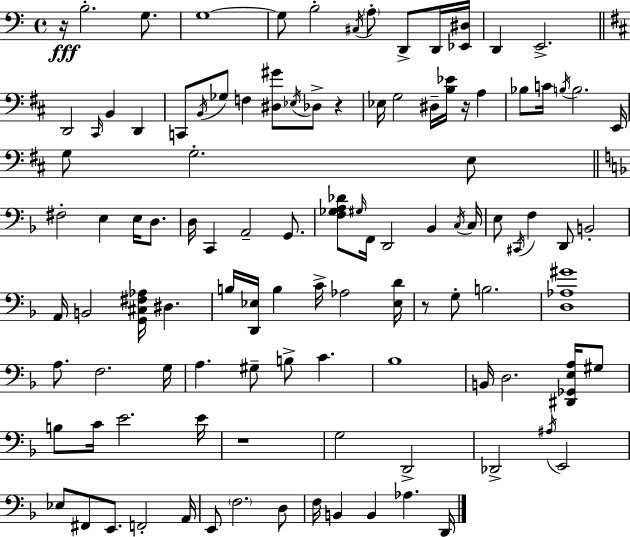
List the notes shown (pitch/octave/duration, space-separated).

R/s B3/h. G3/e. G3/w G3/e B3/h {C#3/s} A3/e D2/e D2/s [Eb2,D#3]/s D2/q E2/h. D2/h {C#2/s} B2/q D2/q C2/e {B2/s} Gb3/e F3/q [D#3,G#4]/e {Eb3/s} Db3/e R/q Eb3/s G3/h D#3/s [B3,Eb4]/s R/s A3/q Bb3/e C4/s {B3/s} B3/h. E2/s G3/e G3/h. E3/e F#3/h E3/q E3/s D3/e. D3/s C2/q A2/h G2/e. [F3,Gb3,A3,Db4]/e {G#3/s} F2/s D2/h Bb2/q {C3/s} C3/s E3/e {C#2/s} F3/q D2/e B2/h A2/s B2/h [G2,C#3,F#3,Ab3]/s D#3/q. B3/s [D2,Eb3]/s B3/q C4/s Ab3/h [Eb3,D4]/s R/e G3/e B3/h. [D3,Ab3,G#4]/w A3/e. F3/h. G3/s A3/q. G#3/e B3/e C4/q. Bb3/w B2/s D3/h. [D#2,Gb2,E3,A3]/s G#3/e B3/e C4/s E4/h. E4/s R/w G3/h D2/h Db2/h {A#3/s} E2/h Eb3/e F#2/e E2/e. F2/h A2/s E2/e F3/h. D3/e F3/s B2/q B2/q Ab3/q. D2/s